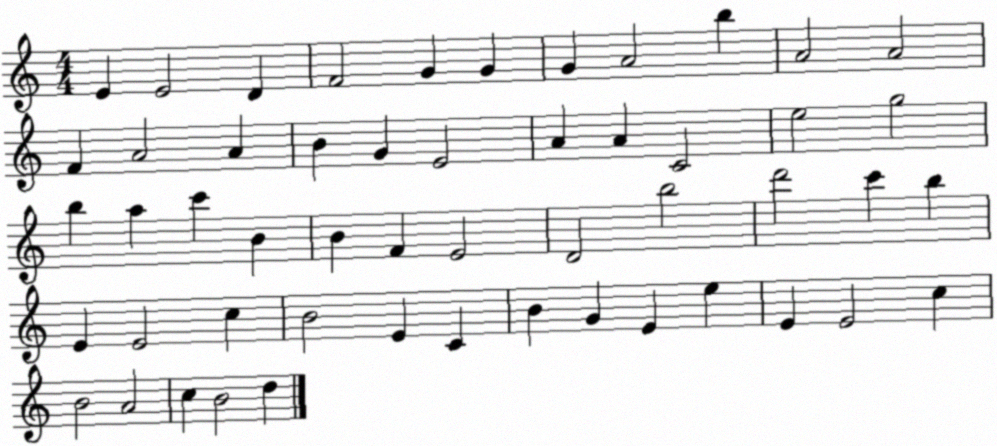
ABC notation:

X:1
T:
M:4/4
L:1/8
K:C
E2 E4 D2 | F4 G2 G2 | G2 A4 b2 | A4 A4 |
F2 A4 A2 | B2 G2 E4 | A2 A2 C4 | e4 g4 |
b2 a2 c'2 B2 | B2 F2 E4 | D4 b4 | d'4 c'2 b2 |
E2 E4 c2 | B4 E2 C2 | B2 G2 E2 e2 | E2 E4 c2 |
B4 A4 | c2 B4 d2 |]